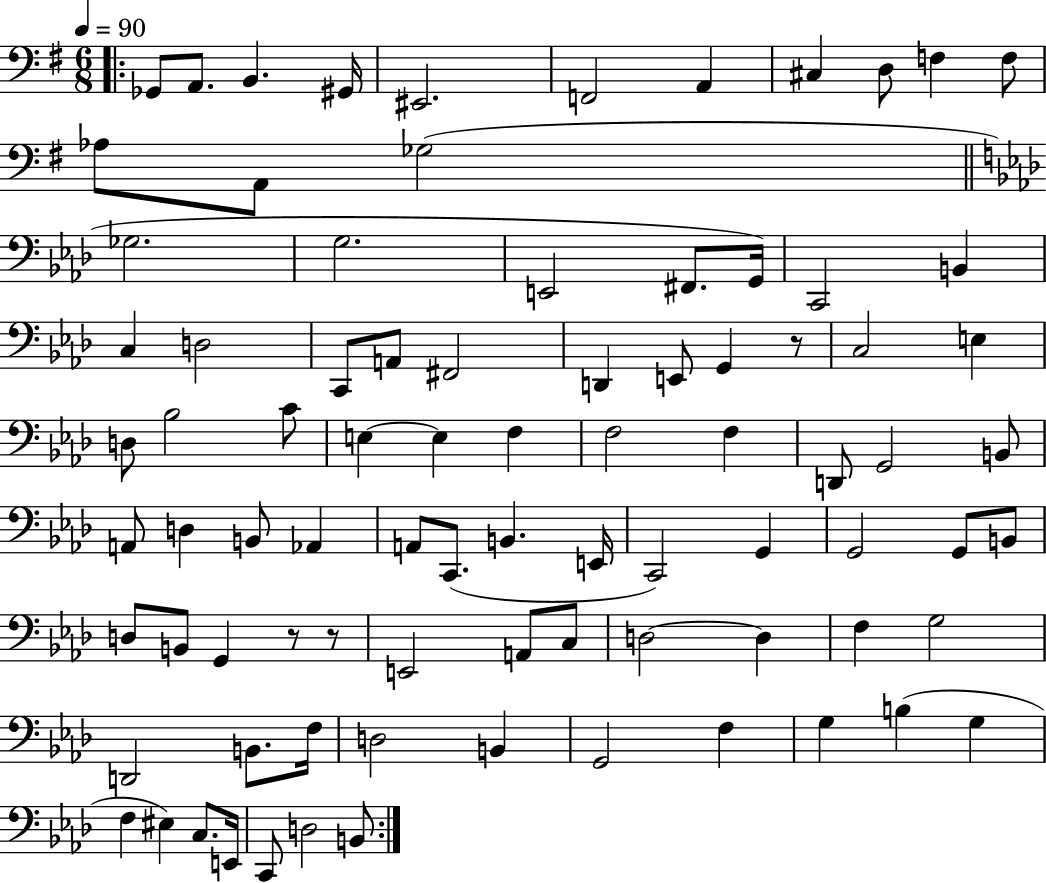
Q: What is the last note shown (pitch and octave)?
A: B2